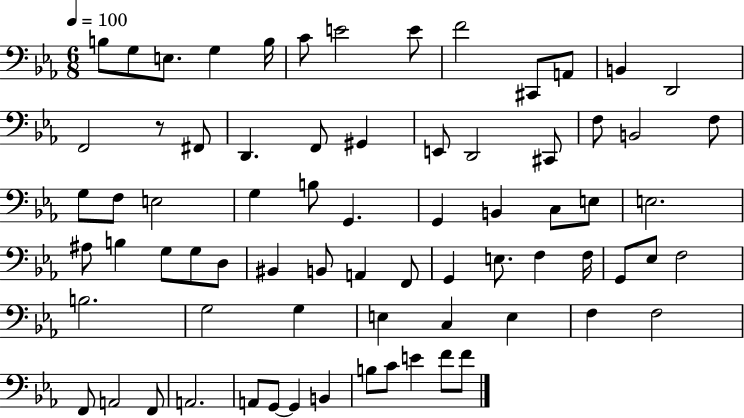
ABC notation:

X:1
T:
M:6/8
L:1/8
Q:1/4=100
K:Eb clef=bass
=B, G, =E,3/2 G,2 =B,/2 | C =E4 =E | F4 ^C,, =A,, | =B,,2 D,,4 |
F,,4 z ^F,, | D,,3 F,, ^G,,2 | =E,, D,,4 ^C,, | F, =B,,4 F, |
G, F, =E,4 | G,2 =B, G,,3 | G,,2 =B,,2 C, =E, | =E,6 |
^A, =B,2 G, G, D, | ^B,,2 =B,, =A,,2 F,, | G,,2 =E,3/2 F,2 F,/2 | G,, E, F,4 |
=B,6 | G,4 G,2 | =E,2 C,2 =E,2 | F,2 F,4 |
F,, =A,,4 F,, | =A,,6 | =A,, G,,- G,,2 =B,,2 | =B, C =E2 F F |]